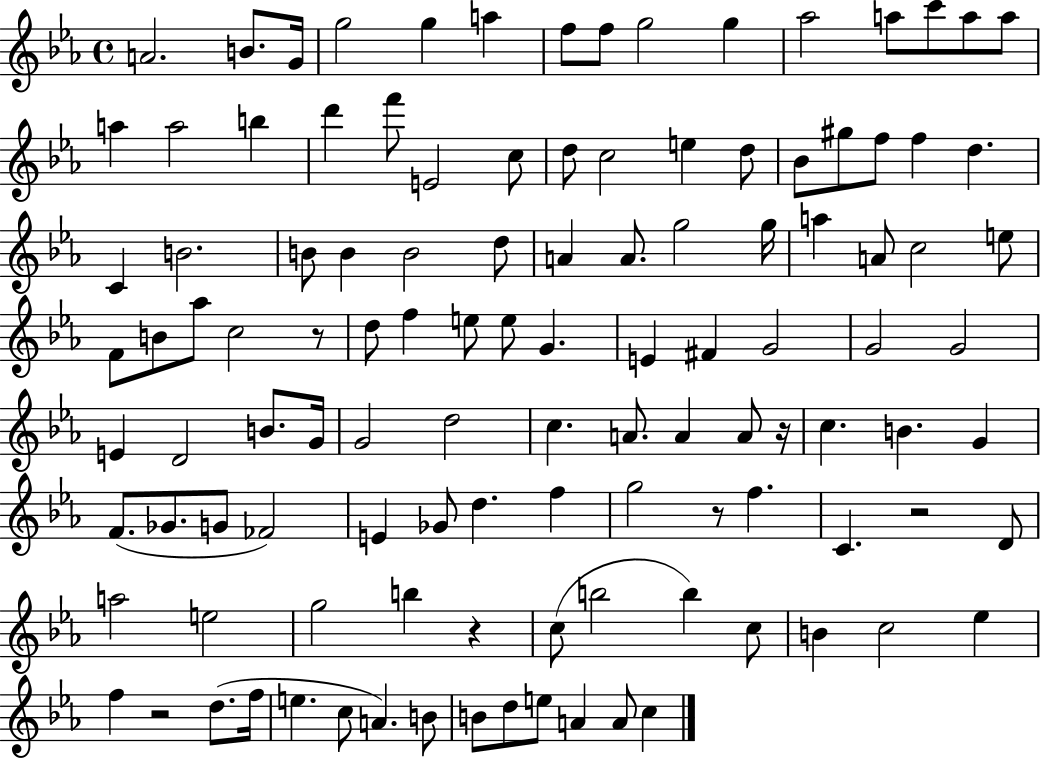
{
  \clef treble
  \time 4/4
  \defaultTimeSignature
  \key ees \major
  a'2. b'8. g'16 | g''2 g''4 a''4 | f''8 f''8 g''2 g''4 | aes''2 a''8 c'''8 a''8 a''8 | \break a''4 a''2 b''4 | d'''4 f'''8 e'2 c''8 | d''8 c''2 e''4 d''8 | bes'8 gis''8 f''8 f''4 d''4. | \break c'4 b'2. | b'8 b'4 b'2 d''8 | a'4 a'8. g''2 g''16 | a''4 a'8 c''2 e''8 | \break f'8 b'8 aes''8 c''2 r8 | d''8 f''4 e''8 e''8 g'4. | e'4 fis'4 g'2 | g'2 g'2 | \break e'4 d'2 b'8. g'16 | g'2 d''2 | c''4. a'8. a'4 a'8 r16 | c''4. b'4. g'4 | \break f'8.( ges'8. g'8 fes'2) | e'4 ges'8 d''4. f''4 | g''2 r8 f''4. | c'4. r2 d'8 | \break a''2 e''2 | g''2 b''4 r4 | c''8( b''2 b''4) c''8 | b'4 c''2 ees''4 | \break f''4 r2 d''8.( f''16 | e''4. c''8 a'4.) b'8 | b'8 d''8 e''8 a'4 a'8 c''4 | \bar "|."
}